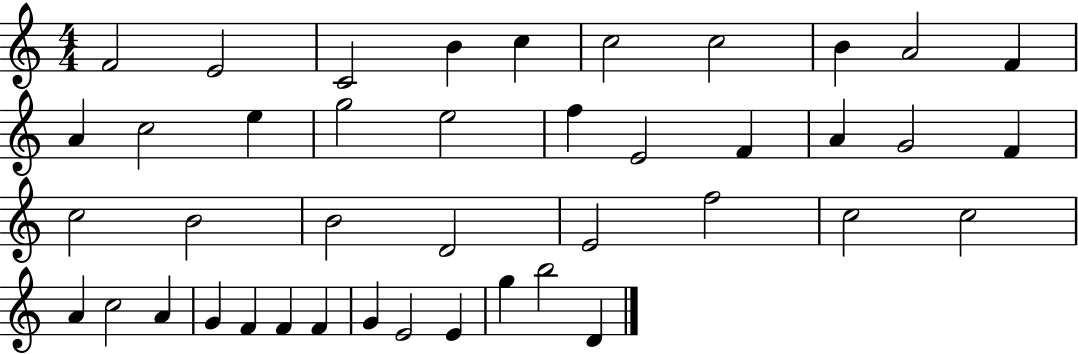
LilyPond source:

{
  \clef treble
  \numericTimeSignature
  \time 4/4
  \key c \major
  f'2 e'2 | c'2 b'4 c''4 | c''2 c''2 | b'4 a'2 f'4 | \break a'4 c''2 e''4 | g''2 e''2 | f''4 e'2 f'4 | a'4 g'2 f'4 | \break c''2 b'2 | b'2 d'2 | e'2 f''2 | c''2 c''2 | \break a'4 c''2 a'4 | g'4 f'4 f'4 f'4 | g'4 e'2 e'4 | g''4 b''2 d'4 | \break \bar "|."
}